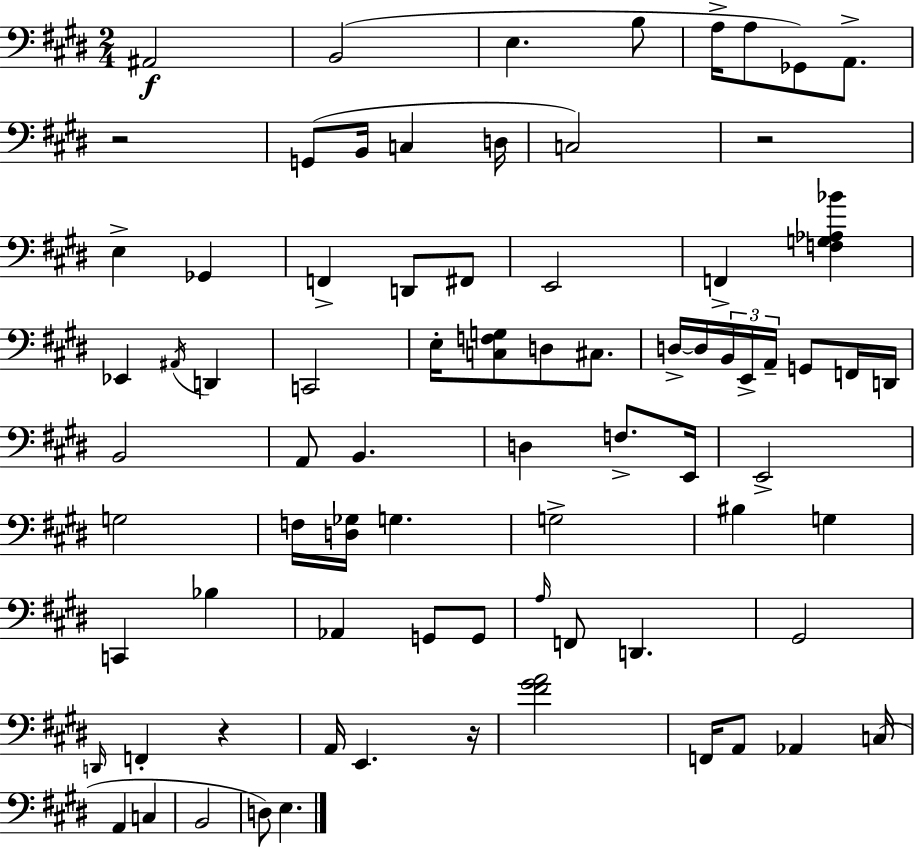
X:1
T:
M:2/4
L:1/8
K:E clef=bass
!f!^A,,4 | (B,,4 | E,3 B, | !accent!A,/2 A, _G,,) !accent!A,,3/2 |
z4 | (=G,, B,,/2 =C,2 =D,/2 | =C,4) | z4 |
!accent!E,2 _G,,2 | !accent!=F,,2 =D,, ^F,, | E,,4 | !accent!=F,,2 [=F,=G,_A,_B]2 |
_E,,2 {/^A,,/2} =D,,2 | =C,,4 | .E,/2 [=C,=F,=G,] =D, ^C,3/2 | !accent!=D,/2- =D,/2 (3B,,/2 !accent!E,,/2 !tenuto!A,,/2 =G,, =F,,/2 =D,,/2 |
B,,4 | A,, B,,3 | =D,2 !accent!=F,3/2 E,,/2 | !accent!E,,4 |
=G,4 | =F,/2 [=D,_G,]/2 =G,3 | !accent!=G,4 | ^B,2 =G,2 |
=C,,2 _B,2 | _A,,2 =G,, =G,, | {A,/2} =F,, =D,,3 | G,,4 |
{=D,,/2} .=F,,2 z2 | A,,/2 E,,3 z/2 | [FGA]4 | =F,,/2 A,, _A,,2 (=C,/2 |
A,,2 =C,2 | B,,4 | =D,) E,3 |]